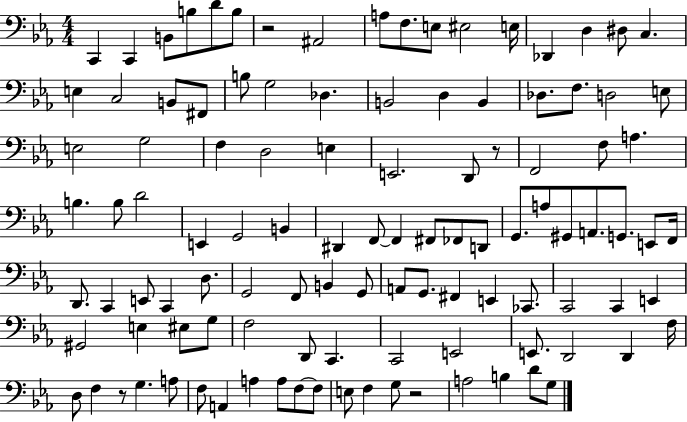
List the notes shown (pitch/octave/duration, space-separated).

C2/q C2/q B2/e B3/e D4/e B3/e R/h A#2/h A3/e F3/e. E3/e E#3/h E3/s Db2/q D3/q D#3/e C3/q. E3/q C3/h B2/e F#2/e B3/e G3/h Db3/q. B2/h D3/q B2/q Db3/e. F3/e. D3/h E3/e E3/h G3/h F3/q D3/h E3/q E2/h. D2/e R/e F2/h F3/e A3/q. B3/q. B3/e D4/h E2/q G2/h B2/q D#2/q F2/e F2/q F#2/e Fb2/e D2/e G2/e. A3/e G#2/e A2/e. G2/e. E2/e F2/s D2/e. C2/q E2/e C2/q D3/e. G2/h F2/e B2/q G2/e A2/e G2/e. F#2/q E2/q Cb2/e. C2/h C2/q E2/q G#2/h E3/q E#3/e G3/e F3/h D2/e C2/q. C2/h E2/h E2/e. D2/h D2/q F3/s D3/e F3/q R/e G3/q. A3/e F3/e A2/q A3/q A3/e F3/e F3/e E3/e F3/q G3/e R/h A3/h B3/q D4/e G3/e